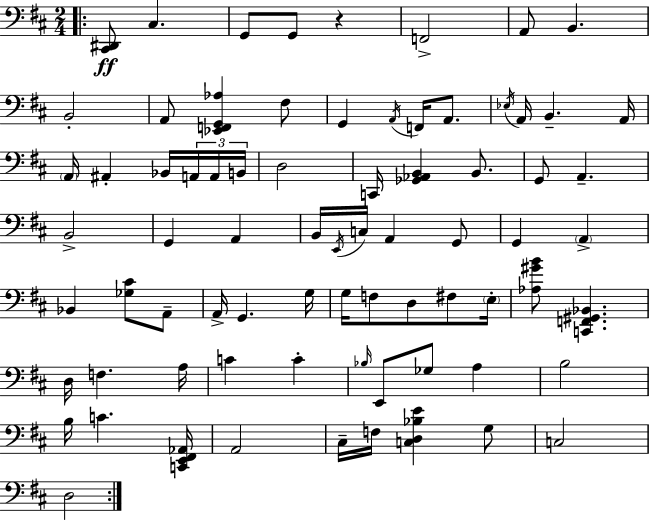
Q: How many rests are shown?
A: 1